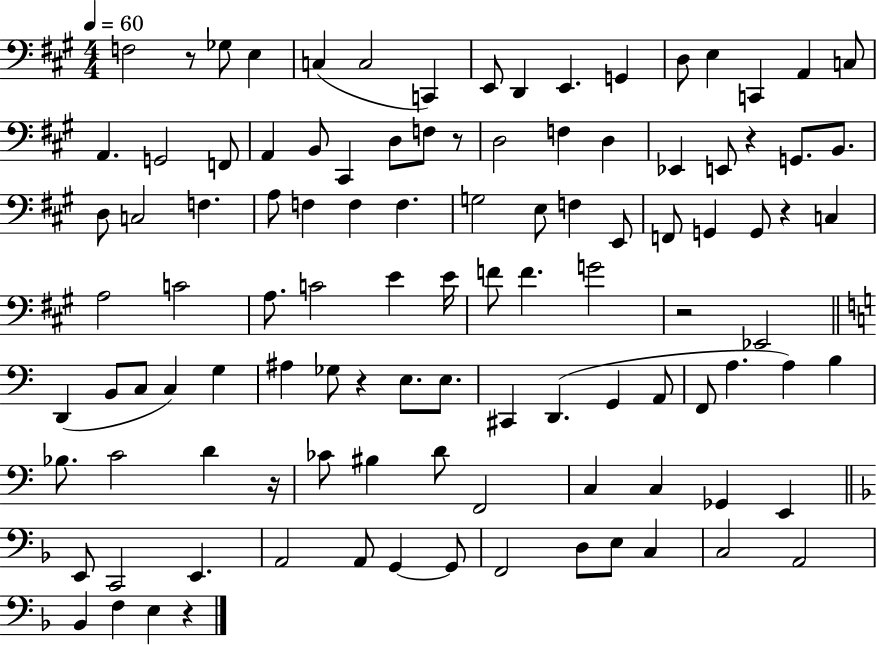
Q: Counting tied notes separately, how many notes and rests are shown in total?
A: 107